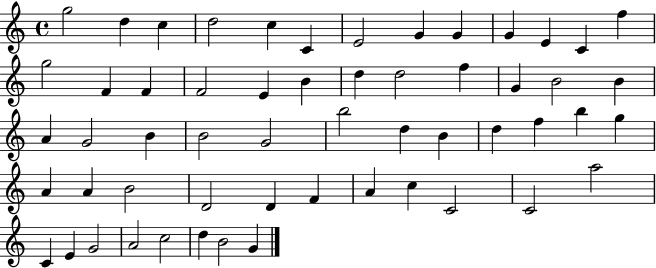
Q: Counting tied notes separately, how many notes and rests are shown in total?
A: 56